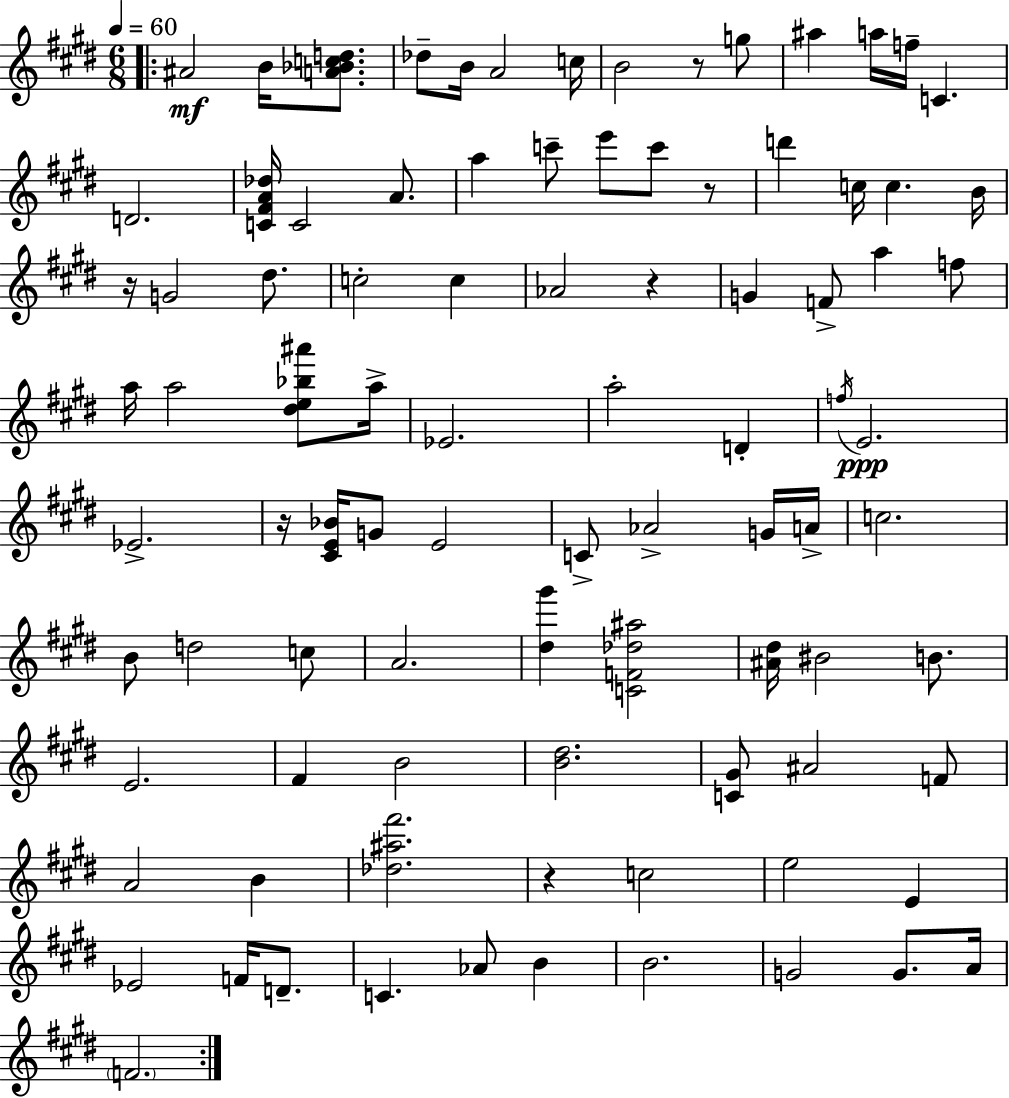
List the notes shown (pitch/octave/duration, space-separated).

A#4/h B4/s [A4,Bb4,C5,D5]/e. Db5/e B4/s A4/h C5/s B4/h R/e G5/e A#5/q A5/s F5/s C4/q. D4/h. [C4,F#4,A4,Db5]/s C4/h A4/e. A5/q C6/e E6/e C6/e R/e D6/q C5/s C5/q. B4/s R/s G4/h D#5/e. C5/h C5/q Ab4/h R/q G4/q F4/e A5/q F5/e A5/s A5/h [D#5,E5,Bb5,A#6]/e A5/s Eb4/h. A5/h D4/q {F5/s} E4/h. Eb4/h. R/s [C#4,E4,Bb4]/s G4/e E4/h C4/e Ab4/h G4/s A4/s C5/h. B4/e D5/h C5/e A4/h. [D#5,G#6]/q [C4,F4,Db5,A#5]/h [A#4,D#5]/s B#4/h B4/e. E4/h. F#4/q B4/h [B4,D#5]/h. [C4,G#4]/e A#4/h F4/e A4/h B4/q [Db5,A#5,F#6]/h. R/q C5/h E5/h E4/q Eb4/h F4/s D4/e. C4/q. Ab4/e B4/q B4/h. G4/h G4/e. A4/s F4/h.